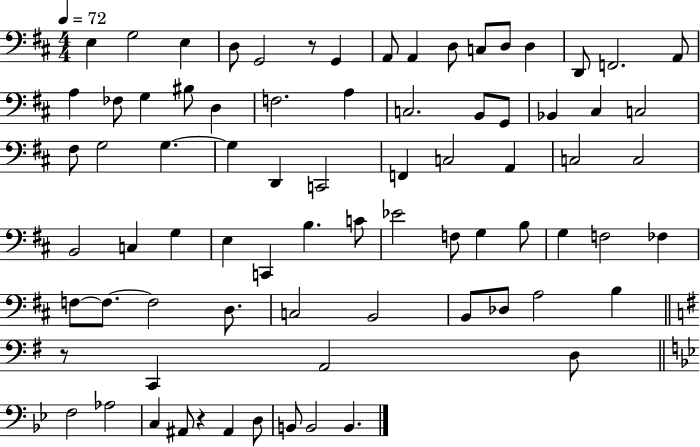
E3/q G3/h E3/q D3/e G2/h R/e G2/q A2/e A2/q D3/e C3/e D3/e D3/q D2/e F2/h. A2/e A3/q Fb3/e G3/q B#3/e D3/q F3/h. A3/q C3/h. B2/e G2/e Bb2/q C#3/q C3/h F#3/e G3/h G3/q. G3/q D2/q C2/h F2/q C3/h A2/q C3/h C3/h B2/h C3/q G3/q E3/q C2/q B3/q. C4/e Eb4/h F3/e G3/q B3/e G3/q F3/h Fb3/q F3/e F3/e. F3/h D3/e. C3/h B2/h B2/e Db3/e A3/h B3/q R/e C2/q A2/h D3/e F3/h Ab3/h C3/q A#2/e R/q A#2/q D3/e B2/e B2/h B2/q.